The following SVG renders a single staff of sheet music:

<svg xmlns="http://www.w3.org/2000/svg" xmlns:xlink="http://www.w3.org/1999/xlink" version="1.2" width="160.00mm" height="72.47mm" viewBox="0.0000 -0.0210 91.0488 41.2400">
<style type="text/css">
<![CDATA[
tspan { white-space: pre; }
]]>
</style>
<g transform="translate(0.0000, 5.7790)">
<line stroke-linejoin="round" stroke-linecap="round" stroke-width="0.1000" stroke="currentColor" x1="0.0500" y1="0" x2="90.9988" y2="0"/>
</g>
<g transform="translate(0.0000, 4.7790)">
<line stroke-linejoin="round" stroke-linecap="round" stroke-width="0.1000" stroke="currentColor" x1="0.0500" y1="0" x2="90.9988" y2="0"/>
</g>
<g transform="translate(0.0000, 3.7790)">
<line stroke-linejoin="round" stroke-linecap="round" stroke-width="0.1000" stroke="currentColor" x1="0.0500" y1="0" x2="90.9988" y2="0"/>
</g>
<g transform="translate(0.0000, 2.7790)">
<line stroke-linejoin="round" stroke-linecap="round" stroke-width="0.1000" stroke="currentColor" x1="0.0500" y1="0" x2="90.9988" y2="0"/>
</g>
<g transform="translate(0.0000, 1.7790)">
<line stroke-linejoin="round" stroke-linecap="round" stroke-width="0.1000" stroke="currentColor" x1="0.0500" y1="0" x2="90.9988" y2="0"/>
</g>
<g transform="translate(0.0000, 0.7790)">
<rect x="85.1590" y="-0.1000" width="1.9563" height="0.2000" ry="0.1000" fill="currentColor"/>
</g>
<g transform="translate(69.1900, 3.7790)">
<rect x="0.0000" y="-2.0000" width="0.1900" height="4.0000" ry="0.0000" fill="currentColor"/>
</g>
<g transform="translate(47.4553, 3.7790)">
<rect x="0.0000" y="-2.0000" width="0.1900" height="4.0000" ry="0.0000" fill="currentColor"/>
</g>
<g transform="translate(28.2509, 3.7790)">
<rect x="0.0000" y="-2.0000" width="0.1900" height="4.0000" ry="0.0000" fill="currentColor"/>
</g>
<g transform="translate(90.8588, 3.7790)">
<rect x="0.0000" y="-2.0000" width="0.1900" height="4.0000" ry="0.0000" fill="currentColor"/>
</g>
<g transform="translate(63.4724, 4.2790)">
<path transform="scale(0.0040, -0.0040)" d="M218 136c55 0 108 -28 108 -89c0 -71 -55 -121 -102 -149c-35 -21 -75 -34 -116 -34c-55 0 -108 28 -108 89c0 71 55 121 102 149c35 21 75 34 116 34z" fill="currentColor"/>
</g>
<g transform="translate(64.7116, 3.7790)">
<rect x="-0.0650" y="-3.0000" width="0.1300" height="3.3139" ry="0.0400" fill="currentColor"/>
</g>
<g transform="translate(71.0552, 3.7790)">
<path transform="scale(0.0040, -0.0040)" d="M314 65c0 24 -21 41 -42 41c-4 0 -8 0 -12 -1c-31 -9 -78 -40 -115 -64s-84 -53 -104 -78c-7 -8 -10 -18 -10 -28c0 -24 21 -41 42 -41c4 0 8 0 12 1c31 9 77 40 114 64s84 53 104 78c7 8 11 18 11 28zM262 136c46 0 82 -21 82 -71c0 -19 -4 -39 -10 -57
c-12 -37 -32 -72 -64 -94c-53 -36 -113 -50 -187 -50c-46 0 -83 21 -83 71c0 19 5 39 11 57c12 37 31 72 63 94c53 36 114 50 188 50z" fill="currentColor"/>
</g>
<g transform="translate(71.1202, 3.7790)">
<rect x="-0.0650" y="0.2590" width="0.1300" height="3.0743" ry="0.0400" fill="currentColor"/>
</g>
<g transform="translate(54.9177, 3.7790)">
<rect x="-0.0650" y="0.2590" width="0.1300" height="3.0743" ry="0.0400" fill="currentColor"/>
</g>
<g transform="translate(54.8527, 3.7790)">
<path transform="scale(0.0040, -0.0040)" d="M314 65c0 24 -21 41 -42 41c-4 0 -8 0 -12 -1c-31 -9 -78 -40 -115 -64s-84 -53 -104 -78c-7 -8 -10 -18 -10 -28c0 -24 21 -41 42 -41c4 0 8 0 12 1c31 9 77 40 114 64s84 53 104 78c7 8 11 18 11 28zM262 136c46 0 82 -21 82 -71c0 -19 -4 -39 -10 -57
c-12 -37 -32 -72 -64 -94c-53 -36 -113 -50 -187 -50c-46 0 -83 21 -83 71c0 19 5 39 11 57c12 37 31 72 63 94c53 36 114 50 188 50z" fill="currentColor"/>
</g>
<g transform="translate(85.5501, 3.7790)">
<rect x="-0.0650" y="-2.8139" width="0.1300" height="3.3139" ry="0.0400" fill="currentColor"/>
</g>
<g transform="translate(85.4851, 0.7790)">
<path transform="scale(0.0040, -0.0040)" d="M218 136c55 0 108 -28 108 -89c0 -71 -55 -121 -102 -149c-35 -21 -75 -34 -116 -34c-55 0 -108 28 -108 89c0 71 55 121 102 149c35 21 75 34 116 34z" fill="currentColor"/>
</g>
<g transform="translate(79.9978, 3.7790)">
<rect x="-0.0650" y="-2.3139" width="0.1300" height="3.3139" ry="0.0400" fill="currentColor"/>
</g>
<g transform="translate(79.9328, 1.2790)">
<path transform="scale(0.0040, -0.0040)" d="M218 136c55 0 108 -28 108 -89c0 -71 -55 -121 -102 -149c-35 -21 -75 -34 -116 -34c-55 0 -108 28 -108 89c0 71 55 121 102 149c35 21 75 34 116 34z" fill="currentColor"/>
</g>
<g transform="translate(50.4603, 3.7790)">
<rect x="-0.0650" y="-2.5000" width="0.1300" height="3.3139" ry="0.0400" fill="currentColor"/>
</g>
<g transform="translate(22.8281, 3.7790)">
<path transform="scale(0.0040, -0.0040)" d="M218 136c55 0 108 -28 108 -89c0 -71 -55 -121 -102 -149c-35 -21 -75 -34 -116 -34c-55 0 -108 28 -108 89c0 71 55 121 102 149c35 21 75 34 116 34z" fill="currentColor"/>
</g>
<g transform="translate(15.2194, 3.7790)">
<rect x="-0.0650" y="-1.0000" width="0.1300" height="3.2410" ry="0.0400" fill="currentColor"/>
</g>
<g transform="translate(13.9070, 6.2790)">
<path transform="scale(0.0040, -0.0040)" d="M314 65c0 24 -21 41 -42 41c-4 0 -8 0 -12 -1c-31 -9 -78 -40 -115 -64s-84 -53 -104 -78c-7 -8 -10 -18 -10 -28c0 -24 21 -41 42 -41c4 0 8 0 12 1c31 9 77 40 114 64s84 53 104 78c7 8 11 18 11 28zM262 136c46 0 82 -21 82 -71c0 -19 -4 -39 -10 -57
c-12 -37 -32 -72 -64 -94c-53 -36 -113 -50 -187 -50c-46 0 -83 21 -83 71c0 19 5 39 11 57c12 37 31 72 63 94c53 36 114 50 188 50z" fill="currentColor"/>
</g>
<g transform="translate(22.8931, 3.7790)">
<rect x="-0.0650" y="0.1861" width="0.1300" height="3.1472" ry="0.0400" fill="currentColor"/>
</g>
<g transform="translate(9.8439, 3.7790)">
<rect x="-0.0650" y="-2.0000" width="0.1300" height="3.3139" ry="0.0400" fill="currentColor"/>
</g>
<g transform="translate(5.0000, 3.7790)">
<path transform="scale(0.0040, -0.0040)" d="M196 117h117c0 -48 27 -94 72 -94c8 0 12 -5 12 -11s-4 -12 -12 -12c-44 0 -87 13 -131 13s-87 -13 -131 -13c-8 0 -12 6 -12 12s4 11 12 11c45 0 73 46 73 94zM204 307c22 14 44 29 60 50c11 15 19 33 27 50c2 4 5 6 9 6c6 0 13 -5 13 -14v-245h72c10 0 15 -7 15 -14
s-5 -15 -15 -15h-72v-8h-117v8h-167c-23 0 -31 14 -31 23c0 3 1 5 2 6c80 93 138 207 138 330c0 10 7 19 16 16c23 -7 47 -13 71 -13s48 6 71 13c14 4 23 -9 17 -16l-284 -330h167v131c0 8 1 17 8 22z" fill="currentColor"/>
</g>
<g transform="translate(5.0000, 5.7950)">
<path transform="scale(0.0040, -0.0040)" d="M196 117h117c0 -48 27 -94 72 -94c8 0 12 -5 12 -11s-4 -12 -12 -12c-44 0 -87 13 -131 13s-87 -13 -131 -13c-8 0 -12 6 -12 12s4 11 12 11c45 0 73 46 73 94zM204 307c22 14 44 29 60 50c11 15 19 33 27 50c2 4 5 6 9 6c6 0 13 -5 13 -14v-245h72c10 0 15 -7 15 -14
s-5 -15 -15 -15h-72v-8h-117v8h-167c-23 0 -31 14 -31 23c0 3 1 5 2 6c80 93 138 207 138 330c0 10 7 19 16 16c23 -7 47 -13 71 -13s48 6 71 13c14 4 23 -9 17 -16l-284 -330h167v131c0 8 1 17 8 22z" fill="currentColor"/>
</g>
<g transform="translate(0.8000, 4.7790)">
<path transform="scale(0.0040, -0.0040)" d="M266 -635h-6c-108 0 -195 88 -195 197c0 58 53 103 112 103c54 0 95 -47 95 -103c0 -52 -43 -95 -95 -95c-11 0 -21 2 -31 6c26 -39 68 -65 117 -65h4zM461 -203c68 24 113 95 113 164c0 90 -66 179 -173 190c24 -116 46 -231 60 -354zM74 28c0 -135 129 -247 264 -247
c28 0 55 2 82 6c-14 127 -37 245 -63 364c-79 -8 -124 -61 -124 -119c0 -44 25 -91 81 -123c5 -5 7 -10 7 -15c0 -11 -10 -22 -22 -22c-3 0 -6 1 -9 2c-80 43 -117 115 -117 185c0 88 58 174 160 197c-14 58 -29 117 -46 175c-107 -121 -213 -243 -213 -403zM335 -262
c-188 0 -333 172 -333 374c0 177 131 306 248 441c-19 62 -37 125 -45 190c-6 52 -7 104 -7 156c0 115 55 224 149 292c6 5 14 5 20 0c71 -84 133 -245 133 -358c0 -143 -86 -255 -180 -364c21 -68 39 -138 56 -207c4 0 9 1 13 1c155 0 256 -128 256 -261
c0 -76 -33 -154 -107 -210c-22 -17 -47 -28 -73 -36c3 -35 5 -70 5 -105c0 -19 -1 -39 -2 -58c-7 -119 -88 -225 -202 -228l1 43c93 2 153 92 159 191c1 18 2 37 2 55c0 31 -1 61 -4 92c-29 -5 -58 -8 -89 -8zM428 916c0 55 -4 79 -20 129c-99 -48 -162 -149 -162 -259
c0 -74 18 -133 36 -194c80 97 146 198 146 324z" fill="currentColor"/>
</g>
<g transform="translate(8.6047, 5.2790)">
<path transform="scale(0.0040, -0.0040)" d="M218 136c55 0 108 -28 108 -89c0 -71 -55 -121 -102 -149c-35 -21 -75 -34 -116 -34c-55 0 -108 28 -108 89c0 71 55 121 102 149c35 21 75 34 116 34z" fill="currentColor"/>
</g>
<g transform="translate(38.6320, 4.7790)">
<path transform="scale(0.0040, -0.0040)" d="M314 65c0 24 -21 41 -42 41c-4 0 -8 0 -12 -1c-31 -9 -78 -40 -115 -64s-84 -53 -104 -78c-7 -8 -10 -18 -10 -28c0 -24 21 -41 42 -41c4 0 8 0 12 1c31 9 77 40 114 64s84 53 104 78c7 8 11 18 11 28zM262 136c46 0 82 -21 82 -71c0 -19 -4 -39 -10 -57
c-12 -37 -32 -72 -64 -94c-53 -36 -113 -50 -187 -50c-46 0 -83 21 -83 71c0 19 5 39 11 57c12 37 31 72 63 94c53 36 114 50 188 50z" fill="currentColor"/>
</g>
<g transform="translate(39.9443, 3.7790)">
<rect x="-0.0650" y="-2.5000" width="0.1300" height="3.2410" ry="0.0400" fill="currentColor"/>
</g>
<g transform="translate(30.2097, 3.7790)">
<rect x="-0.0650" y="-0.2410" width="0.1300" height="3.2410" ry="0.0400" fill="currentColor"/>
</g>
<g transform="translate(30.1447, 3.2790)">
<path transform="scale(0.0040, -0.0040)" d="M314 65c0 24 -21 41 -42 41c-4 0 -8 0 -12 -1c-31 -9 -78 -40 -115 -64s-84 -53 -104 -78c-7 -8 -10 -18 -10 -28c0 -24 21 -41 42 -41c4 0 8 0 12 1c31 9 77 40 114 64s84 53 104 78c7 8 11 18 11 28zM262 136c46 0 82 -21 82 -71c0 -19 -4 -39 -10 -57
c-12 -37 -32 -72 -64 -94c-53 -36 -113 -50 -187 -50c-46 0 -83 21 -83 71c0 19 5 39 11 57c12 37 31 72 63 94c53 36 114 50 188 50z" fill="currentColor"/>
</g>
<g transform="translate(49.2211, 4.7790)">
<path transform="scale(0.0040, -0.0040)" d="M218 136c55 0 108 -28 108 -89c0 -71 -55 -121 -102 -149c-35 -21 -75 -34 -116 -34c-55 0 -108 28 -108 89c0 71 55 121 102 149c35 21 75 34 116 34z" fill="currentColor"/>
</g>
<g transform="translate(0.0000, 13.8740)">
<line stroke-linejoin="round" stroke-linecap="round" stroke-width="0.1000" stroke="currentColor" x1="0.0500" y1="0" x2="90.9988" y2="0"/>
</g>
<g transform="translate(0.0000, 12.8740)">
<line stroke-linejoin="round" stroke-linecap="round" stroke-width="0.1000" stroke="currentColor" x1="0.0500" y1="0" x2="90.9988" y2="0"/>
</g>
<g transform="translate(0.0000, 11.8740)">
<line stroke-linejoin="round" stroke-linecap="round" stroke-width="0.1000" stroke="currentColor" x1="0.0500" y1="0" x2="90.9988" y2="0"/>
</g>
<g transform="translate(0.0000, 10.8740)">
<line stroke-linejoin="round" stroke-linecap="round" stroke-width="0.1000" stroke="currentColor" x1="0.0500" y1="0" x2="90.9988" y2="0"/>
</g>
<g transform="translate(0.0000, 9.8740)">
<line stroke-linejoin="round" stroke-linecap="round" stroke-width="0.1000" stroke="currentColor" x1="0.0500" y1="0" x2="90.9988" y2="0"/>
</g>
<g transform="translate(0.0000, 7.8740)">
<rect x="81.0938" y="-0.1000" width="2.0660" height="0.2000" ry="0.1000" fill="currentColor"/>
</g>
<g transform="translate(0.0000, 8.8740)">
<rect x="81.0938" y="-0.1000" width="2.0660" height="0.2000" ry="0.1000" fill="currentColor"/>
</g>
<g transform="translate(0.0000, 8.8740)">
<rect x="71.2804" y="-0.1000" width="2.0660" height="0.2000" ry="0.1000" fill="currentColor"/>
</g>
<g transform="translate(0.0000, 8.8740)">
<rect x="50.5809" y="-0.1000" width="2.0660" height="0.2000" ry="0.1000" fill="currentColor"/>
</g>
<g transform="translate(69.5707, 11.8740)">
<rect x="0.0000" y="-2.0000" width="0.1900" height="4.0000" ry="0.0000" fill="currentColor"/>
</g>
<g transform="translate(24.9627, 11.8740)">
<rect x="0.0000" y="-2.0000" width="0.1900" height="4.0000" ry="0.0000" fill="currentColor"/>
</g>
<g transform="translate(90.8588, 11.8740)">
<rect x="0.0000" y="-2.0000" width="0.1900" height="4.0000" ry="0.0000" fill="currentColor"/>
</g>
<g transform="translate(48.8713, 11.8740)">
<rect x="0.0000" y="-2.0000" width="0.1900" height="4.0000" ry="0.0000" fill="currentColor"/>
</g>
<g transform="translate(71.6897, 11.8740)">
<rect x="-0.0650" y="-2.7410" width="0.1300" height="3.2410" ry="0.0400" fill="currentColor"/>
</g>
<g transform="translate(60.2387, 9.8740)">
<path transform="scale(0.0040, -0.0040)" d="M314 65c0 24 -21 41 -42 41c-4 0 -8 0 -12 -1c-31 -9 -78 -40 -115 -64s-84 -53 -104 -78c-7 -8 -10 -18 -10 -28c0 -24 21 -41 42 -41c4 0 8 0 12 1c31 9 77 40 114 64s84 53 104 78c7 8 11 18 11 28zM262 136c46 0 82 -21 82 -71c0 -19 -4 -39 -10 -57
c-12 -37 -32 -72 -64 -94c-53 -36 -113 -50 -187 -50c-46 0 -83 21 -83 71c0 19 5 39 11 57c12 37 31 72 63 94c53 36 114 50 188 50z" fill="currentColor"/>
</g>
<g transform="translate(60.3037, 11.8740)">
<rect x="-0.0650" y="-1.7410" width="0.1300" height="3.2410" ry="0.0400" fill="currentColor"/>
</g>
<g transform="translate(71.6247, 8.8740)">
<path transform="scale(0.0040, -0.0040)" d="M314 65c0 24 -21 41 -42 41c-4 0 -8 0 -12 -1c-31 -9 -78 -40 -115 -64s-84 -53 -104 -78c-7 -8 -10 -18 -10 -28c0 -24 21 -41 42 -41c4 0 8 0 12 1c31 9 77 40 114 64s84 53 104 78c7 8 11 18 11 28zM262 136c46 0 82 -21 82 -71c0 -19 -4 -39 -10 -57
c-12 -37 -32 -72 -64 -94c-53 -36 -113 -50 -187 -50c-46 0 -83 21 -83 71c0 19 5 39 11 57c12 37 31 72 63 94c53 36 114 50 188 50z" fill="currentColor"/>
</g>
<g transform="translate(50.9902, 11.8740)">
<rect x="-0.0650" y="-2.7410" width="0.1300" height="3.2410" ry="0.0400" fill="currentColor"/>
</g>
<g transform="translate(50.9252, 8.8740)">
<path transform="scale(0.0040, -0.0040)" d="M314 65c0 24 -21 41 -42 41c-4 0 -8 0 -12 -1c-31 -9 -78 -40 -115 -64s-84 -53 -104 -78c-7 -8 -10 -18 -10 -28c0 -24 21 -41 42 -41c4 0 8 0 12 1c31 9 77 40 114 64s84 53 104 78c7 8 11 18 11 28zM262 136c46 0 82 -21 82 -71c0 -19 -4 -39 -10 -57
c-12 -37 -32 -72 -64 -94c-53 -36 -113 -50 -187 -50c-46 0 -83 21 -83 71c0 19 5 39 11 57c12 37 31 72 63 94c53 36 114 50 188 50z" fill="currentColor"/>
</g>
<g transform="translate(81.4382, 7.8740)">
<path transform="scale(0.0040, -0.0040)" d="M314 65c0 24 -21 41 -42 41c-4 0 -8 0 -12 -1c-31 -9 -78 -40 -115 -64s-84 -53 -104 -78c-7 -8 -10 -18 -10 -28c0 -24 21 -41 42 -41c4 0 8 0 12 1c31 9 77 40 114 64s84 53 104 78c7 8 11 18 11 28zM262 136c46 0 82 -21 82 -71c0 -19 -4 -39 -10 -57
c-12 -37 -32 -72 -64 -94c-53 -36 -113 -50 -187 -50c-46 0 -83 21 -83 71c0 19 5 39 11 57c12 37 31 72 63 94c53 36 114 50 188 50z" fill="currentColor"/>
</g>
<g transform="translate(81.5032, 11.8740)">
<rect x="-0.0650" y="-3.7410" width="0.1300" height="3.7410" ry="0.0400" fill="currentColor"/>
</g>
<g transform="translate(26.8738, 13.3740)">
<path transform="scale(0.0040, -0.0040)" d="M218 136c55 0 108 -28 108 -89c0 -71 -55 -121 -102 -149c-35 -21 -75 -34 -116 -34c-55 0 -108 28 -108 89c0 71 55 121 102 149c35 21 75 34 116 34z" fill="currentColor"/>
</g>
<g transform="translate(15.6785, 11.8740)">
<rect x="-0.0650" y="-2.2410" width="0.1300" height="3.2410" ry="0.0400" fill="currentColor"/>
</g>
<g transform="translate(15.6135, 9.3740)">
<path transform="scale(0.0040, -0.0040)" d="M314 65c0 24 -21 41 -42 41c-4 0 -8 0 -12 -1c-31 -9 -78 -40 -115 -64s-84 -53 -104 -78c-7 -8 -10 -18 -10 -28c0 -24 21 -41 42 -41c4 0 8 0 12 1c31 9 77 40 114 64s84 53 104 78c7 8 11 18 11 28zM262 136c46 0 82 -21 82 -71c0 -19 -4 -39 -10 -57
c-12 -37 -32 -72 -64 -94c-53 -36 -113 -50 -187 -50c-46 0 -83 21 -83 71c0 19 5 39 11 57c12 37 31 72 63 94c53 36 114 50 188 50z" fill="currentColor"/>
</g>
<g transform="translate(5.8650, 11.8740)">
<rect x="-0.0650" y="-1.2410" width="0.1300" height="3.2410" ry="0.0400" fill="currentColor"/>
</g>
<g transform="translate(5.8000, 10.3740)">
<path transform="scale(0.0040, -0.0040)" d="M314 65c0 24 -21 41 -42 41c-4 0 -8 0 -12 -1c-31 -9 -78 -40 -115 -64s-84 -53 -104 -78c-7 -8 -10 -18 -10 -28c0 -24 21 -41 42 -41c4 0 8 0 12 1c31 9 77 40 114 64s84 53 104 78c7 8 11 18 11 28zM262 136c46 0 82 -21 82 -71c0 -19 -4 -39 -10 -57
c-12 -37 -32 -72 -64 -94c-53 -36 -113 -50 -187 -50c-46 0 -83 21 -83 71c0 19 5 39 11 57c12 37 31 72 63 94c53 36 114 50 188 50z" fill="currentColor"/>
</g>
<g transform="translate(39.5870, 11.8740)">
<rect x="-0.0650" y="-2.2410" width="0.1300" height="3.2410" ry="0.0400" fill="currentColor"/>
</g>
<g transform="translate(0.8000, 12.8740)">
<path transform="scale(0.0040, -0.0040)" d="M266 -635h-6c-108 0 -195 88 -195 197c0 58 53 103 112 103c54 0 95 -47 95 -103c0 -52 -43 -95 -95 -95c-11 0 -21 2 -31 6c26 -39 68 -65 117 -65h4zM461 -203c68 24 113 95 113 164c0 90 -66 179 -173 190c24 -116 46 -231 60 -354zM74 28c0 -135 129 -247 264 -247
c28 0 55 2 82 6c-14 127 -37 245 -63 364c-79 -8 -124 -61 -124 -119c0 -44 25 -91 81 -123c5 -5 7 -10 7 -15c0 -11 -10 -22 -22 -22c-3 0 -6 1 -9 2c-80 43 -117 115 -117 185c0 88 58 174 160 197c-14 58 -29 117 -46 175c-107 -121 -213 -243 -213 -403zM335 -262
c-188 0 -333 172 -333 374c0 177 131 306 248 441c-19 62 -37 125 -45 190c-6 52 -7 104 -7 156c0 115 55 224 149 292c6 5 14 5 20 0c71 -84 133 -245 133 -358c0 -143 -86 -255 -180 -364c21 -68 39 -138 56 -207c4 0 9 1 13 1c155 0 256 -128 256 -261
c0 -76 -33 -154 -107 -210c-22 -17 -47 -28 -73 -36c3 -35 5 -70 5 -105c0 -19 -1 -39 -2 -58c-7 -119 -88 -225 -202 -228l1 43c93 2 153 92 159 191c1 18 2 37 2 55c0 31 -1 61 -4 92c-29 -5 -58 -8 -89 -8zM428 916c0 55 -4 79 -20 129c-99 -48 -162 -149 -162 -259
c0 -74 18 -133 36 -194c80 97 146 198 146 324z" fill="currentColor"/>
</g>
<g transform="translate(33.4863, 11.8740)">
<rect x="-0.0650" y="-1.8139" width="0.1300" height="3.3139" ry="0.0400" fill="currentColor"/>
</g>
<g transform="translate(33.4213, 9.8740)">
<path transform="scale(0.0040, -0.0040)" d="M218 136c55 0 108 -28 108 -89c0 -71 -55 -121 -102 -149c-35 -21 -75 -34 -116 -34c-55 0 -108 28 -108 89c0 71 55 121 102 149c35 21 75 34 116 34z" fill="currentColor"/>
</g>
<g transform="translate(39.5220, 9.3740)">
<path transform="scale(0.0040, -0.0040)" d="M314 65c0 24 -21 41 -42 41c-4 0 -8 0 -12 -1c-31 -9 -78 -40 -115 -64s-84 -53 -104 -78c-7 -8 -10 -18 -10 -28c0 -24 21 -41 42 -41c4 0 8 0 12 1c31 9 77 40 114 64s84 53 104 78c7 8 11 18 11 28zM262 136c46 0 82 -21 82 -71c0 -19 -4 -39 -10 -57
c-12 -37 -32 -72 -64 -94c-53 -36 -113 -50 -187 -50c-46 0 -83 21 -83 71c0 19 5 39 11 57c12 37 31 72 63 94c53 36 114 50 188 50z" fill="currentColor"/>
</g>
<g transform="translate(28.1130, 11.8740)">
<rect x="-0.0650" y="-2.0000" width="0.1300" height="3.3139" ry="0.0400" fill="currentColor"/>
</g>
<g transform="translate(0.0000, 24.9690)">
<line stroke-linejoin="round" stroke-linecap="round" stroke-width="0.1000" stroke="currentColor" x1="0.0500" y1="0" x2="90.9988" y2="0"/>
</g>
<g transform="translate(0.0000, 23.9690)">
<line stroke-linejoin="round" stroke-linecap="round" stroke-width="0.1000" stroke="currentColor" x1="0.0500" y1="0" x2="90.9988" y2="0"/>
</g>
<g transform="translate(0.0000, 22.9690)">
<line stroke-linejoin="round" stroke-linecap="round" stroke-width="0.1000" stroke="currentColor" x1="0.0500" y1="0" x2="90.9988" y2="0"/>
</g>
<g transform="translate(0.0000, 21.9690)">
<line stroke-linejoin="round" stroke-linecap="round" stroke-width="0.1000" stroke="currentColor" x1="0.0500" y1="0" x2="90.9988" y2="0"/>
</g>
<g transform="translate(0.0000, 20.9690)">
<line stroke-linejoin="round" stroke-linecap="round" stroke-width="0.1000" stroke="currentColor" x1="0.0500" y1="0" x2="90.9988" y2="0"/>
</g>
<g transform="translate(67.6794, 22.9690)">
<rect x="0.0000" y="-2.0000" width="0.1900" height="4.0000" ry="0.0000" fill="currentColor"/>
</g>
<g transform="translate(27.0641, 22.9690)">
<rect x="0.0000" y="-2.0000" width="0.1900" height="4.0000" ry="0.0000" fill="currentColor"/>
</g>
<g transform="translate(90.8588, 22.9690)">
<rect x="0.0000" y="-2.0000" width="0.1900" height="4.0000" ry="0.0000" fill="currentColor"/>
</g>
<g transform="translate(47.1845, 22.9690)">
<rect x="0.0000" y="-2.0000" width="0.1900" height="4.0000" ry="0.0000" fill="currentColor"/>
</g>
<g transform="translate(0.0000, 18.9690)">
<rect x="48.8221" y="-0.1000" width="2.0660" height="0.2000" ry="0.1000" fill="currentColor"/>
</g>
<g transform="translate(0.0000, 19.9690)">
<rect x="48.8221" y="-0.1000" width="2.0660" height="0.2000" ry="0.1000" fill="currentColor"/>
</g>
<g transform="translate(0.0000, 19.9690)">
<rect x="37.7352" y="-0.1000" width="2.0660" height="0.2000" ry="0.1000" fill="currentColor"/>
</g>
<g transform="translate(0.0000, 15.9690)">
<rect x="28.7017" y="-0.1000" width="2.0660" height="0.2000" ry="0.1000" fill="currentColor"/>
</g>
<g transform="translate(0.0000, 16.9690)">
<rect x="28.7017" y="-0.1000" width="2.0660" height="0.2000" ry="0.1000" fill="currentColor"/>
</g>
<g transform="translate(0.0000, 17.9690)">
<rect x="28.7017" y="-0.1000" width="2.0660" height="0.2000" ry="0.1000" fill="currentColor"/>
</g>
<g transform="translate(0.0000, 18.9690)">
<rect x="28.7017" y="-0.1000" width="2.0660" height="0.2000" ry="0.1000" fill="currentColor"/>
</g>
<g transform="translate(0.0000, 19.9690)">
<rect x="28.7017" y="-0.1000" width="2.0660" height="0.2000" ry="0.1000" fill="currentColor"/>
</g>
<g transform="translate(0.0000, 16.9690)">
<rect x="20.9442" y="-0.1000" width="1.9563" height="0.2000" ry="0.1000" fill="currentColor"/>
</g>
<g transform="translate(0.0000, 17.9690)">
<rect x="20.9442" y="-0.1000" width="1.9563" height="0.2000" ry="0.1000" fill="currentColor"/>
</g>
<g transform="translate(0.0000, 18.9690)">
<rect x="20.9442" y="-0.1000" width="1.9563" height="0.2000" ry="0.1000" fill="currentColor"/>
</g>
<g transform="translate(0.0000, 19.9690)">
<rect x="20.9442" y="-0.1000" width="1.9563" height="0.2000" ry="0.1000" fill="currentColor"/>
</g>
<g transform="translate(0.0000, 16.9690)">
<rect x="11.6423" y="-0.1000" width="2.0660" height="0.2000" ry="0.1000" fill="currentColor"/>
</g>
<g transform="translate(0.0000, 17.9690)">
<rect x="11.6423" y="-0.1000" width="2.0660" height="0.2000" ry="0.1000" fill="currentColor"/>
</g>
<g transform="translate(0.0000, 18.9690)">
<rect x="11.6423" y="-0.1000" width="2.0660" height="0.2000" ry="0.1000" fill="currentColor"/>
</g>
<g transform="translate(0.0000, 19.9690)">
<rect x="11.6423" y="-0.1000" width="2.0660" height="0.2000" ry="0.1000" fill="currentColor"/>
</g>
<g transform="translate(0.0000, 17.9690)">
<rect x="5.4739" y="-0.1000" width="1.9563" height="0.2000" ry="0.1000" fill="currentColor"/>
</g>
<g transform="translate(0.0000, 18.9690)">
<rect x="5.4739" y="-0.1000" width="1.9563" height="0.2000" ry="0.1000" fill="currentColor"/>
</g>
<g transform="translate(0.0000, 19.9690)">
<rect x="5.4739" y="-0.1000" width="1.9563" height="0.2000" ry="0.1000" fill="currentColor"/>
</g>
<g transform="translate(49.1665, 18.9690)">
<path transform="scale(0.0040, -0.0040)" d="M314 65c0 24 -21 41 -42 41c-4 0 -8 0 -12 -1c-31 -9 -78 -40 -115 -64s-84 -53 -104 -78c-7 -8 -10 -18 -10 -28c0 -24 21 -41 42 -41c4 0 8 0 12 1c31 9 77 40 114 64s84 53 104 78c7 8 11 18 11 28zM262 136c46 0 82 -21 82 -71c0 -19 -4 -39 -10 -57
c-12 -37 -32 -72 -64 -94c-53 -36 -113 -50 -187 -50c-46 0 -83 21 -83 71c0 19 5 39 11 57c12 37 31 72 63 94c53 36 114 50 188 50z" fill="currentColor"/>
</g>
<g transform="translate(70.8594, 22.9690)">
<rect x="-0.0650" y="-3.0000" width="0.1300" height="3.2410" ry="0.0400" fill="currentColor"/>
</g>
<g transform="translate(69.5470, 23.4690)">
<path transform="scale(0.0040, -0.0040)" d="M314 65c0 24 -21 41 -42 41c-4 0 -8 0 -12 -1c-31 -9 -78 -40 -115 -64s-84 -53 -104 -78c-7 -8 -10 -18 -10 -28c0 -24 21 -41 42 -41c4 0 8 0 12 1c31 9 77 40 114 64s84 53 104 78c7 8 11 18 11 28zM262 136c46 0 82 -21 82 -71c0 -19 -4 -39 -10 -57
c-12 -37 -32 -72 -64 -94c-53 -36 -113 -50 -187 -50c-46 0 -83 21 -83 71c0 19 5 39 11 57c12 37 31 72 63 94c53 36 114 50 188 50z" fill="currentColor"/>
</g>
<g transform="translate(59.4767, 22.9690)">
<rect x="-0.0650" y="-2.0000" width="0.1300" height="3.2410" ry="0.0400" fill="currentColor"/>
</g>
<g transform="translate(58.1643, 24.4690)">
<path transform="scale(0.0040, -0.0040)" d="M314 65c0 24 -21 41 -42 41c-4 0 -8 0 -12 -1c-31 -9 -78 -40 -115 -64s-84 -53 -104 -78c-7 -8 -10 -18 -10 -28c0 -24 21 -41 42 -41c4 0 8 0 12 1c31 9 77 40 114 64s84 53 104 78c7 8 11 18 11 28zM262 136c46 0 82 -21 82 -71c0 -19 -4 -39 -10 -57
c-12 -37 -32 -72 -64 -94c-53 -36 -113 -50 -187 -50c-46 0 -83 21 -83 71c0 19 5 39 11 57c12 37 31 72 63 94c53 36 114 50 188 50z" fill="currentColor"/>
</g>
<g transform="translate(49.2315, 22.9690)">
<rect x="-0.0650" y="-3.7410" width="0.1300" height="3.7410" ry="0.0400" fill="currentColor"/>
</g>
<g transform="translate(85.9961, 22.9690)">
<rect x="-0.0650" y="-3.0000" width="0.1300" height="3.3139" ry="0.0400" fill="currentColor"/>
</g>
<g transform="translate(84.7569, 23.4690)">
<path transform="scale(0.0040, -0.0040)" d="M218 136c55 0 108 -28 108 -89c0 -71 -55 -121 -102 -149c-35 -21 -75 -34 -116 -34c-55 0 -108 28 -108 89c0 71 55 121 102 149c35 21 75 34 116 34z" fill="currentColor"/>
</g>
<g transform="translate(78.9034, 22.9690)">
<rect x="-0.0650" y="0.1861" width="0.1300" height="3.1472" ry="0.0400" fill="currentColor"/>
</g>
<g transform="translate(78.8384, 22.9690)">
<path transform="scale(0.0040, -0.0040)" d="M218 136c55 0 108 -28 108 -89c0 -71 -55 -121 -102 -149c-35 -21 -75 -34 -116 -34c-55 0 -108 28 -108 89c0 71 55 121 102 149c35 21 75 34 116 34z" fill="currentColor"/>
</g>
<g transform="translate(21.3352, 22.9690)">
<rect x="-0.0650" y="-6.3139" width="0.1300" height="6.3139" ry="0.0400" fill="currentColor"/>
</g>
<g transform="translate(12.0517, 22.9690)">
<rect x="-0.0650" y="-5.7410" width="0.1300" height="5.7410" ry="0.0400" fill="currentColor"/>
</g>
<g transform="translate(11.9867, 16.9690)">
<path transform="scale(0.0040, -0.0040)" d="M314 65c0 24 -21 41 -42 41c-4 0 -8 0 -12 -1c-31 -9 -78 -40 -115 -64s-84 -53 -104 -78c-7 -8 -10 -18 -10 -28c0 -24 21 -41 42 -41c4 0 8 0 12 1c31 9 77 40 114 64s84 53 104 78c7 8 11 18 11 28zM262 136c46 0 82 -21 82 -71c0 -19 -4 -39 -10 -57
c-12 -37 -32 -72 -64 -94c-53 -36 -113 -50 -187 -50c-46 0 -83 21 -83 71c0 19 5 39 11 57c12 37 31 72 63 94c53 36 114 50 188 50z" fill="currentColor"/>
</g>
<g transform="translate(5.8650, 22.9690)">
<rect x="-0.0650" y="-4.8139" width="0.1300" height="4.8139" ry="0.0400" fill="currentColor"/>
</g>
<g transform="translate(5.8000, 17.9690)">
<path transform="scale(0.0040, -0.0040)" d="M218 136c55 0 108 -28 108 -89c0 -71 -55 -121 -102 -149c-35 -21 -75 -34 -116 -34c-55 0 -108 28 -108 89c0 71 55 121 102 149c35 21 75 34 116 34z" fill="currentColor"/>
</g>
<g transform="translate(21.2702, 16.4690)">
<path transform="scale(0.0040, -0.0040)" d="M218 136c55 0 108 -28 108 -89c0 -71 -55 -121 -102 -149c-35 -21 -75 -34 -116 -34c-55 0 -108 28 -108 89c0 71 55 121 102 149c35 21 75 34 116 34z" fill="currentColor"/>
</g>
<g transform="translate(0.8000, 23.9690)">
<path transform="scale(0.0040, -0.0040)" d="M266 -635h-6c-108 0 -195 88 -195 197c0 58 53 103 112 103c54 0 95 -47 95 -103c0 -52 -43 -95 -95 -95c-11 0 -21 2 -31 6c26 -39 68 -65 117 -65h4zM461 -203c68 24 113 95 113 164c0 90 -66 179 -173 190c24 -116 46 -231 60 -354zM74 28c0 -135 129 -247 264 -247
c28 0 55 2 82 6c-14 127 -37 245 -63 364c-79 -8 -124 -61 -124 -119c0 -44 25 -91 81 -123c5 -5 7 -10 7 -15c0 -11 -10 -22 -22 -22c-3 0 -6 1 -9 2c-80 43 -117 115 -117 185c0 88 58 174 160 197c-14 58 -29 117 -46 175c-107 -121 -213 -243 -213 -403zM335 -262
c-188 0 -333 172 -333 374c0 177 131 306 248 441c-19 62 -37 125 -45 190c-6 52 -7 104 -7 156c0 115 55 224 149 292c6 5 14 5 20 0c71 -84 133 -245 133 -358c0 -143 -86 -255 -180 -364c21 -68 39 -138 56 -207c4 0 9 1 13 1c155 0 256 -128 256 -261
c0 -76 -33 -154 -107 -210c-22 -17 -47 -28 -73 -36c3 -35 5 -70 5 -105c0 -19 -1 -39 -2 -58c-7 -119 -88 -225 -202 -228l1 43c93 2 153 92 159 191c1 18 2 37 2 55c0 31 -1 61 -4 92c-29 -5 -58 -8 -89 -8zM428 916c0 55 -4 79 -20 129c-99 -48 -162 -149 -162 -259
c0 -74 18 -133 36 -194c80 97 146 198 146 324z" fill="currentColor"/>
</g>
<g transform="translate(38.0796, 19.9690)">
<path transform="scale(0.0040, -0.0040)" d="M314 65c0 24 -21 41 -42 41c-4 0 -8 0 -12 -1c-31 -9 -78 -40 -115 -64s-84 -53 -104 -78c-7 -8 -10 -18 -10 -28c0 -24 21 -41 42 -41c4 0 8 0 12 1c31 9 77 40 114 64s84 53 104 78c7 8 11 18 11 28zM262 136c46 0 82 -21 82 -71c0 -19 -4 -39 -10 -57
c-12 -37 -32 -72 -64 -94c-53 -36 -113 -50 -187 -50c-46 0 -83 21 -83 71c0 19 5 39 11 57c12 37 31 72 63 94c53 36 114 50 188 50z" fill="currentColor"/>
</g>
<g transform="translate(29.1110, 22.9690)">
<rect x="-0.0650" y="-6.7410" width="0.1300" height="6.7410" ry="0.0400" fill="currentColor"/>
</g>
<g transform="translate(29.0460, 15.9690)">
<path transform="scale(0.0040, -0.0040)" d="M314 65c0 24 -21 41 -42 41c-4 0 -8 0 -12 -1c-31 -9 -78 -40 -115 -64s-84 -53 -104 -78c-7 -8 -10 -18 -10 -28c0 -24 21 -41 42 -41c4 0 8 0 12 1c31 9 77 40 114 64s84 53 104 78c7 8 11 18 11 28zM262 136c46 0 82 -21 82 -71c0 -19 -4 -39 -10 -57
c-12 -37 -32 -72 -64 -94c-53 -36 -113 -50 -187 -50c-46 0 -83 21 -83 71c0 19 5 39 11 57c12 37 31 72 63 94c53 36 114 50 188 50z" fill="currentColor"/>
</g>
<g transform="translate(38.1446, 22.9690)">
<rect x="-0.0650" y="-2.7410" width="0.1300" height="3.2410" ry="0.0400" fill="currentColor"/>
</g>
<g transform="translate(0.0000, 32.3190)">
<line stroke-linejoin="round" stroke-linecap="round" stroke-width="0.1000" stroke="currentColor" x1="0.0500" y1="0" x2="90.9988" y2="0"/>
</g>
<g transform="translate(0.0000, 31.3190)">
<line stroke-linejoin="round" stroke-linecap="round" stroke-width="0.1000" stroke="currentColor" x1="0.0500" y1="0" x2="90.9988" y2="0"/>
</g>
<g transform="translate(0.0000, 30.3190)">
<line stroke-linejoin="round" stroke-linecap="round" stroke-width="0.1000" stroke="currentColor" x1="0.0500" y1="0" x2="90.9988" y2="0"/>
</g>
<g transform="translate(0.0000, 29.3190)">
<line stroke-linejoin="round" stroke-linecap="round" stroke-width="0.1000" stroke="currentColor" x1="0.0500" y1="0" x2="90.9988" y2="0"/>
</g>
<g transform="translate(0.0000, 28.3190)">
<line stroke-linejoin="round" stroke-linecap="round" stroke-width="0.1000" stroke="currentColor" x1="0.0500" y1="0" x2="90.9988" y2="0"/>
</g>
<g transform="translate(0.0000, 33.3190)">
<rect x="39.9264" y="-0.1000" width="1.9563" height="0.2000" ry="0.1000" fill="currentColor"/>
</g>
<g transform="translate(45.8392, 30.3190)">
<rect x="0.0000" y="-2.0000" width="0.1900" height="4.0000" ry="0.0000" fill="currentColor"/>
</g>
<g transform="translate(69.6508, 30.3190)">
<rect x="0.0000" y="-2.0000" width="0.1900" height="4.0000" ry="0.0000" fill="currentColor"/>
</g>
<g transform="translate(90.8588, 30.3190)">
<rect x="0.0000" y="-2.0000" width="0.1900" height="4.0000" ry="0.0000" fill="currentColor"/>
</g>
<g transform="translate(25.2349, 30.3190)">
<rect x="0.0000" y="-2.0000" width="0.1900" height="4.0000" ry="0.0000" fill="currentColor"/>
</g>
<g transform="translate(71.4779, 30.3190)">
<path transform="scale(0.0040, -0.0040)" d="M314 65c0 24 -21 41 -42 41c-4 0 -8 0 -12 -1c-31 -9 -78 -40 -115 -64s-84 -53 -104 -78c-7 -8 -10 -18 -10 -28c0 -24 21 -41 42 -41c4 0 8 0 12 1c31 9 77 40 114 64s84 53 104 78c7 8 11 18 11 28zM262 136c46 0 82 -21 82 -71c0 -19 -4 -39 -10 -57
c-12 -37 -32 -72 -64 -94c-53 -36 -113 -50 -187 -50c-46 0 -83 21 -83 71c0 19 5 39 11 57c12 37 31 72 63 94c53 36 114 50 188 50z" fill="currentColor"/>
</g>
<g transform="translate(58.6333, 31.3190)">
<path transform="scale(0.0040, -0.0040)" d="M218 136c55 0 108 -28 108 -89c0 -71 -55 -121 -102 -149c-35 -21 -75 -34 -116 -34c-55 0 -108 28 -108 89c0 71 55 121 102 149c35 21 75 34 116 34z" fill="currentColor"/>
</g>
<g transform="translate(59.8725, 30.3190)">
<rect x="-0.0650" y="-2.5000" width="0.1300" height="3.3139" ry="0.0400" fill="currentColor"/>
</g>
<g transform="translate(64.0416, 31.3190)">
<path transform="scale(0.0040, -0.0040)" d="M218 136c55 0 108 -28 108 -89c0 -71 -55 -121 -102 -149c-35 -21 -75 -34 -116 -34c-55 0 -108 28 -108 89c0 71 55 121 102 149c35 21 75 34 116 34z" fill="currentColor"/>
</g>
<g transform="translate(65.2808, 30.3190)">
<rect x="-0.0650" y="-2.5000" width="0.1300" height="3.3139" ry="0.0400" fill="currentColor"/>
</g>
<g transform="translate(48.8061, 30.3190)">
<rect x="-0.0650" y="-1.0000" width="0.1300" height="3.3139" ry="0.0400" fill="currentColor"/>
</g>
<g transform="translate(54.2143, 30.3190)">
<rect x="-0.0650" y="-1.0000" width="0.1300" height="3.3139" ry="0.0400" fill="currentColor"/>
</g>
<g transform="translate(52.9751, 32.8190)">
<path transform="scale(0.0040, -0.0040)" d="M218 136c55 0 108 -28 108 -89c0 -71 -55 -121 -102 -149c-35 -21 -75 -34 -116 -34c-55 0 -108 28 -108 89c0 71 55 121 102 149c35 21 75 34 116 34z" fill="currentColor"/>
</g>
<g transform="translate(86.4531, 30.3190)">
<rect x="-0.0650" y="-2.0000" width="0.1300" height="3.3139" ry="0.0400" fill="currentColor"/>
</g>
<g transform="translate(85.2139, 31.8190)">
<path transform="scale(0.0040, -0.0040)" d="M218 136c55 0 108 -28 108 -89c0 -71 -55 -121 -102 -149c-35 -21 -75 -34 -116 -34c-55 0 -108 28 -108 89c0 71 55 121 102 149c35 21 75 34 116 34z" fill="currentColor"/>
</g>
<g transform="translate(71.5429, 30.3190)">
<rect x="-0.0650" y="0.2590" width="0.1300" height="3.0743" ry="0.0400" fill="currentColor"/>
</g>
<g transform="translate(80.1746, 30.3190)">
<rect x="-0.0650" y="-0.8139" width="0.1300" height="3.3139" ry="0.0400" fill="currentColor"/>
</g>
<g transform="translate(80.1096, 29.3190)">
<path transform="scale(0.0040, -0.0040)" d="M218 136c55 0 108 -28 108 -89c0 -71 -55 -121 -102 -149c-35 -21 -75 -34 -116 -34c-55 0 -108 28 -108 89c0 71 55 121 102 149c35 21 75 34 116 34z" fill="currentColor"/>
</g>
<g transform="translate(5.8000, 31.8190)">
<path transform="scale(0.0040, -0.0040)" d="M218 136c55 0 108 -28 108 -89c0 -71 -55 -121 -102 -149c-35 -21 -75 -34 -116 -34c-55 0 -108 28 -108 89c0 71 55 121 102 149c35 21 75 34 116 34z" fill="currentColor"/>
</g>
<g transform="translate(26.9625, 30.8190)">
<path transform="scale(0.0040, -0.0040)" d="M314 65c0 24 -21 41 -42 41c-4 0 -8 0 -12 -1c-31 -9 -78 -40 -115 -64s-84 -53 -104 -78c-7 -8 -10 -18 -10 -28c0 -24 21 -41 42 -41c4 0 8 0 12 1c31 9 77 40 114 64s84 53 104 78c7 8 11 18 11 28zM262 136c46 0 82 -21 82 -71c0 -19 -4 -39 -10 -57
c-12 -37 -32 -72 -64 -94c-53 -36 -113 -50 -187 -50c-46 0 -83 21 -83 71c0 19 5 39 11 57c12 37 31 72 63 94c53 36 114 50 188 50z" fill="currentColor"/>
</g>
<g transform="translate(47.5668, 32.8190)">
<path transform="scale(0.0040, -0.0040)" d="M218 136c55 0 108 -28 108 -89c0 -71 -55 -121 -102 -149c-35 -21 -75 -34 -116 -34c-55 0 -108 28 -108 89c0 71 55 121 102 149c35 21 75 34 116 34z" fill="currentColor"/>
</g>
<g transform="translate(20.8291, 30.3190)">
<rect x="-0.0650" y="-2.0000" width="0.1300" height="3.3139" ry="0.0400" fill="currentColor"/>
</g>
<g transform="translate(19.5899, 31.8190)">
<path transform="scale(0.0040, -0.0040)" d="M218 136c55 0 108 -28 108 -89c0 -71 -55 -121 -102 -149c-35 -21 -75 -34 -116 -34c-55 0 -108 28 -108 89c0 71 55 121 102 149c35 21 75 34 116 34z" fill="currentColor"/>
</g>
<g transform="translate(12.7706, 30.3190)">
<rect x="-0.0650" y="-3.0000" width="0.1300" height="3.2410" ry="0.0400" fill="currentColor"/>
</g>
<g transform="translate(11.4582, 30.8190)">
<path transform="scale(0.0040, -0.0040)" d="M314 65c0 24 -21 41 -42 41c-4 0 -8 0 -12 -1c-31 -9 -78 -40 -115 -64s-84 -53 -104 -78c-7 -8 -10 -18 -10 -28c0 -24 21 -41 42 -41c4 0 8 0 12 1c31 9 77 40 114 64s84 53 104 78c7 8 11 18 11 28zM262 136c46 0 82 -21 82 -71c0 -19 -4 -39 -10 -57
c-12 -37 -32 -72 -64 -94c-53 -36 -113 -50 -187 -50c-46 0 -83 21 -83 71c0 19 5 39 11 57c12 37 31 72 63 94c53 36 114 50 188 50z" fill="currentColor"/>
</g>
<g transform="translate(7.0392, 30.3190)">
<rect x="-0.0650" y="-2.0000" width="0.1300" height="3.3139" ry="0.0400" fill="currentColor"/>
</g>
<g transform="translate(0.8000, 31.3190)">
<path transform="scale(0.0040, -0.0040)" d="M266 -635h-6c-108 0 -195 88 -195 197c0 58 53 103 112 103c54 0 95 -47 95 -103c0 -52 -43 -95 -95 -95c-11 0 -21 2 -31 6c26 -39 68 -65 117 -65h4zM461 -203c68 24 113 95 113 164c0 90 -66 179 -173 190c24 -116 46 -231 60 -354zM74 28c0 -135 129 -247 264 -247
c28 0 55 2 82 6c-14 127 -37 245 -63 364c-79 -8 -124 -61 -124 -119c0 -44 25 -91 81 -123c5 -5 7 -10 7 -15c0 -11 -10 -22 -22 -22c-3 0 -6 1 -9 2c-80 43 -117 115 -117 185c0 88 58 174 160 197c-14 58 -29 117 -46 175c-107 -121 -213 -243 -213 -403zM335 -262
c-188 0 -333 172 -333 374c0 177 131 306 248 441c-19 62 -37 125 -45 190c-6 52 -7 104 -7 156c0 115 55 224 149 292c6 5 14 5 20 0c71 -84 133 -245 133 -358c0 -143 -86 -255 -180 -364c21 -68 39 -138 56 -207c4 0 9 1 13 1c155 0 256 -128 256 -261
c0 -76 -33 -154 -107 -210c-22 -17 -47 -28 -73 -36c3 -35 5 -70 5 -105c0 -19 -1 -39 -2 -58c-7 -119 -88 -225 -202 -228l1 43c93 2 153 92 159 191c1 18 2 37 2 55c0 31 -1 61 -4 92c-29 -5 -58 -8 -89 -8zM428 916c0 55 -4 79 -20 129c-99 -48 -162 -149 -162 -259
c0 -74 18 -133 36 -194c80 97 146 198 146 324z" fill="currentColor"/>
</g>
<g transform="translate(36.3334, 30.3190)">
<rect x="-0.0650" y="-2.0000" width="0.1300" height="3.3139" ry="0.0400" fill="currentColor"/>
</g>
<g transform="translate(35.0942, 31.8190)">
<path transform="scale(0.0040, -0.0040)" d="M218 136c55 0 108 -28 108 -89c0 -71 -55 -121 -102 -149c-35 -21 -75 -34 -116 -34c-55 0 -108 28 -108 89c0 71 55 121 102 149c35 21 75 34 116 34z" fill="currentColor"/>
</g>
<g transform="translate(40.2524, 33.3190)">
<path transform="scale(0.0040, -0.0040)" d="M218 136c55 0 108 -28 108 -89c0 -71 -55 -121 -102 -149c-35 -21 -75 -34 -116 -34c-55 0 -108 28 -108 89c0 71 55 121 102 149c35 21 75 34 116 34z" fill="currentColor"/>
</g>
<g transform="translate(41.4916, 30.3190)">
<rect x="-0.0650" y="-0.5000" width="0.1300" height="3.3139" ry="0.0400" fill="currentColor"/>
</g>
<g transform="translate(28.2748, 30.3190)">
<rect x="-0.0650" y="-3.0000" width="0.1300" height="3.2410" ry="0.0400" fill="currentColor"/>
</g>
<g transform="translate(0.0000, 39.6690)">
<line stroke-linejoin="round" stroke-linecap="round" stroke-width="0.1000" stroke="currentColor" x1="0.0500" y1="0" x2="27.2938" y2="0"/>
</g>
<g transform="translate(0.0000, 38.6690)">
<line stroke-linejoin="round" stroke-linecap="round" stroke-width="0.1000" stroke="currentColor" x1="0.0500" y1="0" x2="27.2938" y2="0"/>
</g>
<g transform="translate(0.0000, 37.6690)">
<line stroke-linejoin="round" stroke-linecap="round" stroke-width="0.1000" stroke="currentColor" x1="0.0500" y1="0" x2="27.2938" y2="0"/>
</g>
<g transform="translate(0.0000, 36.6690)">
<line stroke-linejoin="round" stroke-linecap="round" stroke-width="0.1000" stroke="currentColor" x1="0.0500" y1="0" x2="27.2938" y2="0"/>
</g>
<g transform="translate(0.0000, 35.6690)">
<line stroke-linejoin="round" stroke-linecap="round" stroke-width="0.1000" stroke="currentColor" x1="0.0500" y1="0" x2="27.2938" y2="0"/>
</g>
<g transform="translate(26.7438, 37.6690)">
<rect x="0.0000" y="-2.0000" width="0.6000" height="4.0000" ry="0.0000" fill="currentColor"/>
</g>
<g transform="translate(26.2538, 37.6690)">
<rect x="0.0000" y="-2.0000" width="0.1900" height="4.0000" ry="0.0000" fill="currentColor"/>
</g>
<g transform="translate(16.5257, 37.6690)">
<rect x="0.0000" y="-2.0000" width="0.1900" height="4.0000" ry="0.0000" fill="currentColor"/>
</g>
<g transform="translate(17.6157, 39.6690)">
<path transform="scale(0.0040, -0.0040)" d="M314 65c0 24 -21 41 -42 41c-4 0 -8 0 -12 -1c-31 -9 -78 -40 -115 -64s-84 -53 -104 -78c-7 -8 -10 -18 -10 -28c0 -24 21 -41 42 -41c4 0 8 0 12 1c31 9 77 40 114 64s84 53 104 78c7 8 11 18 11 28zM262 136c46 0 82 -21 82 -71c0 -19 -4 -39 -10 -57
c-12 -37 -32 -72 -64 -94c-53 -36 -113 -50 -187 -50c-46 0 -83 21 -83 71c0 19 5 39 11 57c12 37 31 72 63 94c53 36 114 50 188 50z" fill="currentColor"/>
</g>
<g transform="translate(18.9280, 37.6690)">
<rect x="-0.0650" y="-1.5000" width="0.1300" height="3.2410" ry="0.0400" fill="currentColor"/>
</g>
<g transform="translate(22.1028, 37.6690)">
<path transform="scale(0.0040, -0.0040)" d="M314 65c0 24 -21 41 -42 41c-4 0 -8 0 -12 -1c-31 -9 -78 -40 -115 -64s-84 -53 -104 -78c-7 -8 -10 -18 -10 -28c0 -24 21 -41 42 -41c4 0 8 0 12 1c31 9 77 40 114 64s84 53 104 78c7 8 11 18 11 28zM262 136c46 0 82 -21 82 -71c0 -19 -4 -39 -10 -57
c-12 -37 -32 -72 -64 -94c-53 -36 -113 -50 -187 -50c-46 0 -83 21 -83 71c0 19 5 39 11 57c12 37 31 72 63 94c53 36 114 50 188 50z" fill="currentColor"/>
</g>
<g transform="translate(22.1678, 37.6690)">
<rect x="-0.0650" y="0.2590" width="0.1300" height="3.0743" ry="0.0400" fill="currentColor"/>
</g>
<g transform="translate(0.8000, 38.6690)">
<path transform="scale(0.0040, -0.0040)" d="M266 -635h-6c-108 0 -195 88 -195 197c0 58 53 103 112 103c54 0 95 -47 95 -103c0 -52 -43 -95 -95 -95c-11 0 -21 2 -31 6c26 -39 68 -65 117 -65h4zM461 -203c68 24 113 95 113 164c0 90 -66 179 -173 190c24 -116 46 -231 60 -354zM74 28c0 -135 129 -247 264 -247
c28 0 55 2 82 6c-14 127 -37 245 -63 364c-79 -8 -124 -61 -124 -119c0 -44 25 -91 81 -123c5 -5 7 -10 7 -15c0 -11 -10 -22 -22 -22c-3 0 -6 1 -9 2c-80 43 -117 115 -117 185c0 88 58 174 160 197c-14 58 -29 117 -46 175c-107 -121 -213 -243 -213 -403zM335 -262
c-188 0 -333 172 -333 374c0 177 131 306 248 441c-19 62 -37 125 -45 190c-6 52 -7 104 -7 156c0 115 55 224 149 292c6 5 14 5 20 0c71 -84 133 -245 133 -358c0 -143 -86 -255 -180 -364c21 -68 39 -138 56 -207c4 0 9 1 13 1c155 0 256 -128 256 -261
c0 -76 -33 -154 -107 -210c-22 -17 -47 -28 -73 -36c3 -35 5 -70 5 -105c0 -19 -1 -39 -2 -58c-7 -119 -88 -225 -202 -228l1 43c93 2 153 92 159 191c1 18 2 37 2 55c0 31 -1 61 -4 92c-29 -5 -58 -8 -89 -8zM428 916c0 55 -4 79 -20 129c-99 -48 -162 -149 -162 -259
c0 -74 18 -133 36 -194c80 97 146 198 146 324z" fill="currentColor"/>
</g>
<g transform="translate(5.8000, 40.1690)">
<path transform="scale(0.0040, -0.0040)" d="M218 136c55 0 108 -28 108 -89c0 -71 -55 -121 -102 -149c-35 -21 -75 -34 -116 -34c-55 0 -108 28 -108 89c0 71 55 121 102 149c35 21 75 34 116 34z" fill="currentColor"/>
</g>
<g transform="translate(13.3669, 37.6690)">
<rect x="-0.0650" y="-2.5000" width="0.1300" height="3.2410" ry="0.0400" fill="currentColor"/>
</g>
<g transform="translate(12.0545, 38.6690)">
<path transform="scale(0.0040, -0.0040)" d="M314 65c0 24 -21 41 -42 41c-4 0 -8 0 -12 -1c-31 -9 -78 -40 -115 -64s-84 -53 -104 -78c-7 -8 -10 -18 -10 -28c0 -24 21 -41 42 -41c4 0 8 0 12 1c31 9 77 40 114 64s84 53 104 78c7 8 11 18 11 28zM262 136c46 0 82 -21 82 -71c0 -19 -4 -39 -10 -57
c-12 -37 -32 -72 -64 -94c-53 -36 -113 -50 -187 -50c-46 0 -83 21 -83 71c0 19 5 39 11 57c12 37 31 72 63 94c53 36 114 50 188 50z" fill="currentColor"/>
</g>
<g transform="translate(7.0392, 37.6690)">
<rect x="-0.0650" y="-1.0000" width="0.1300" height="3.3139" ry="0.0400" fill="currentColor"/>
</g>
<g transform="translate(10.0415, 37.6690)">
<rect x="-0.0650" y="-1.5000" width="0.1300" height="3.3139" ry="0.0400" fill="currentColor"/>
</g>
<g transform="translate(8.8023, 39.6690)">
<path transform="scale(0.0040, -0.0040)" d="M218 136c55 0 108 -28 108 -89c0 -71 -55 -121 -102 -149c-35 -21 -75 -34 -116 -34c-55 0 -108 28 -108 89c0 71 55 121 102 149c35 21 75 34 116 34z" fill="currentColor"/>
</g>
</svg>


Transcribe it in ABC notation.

X:1
T:
M:4/4
L:1/8
K:C
F2 D4 B2 | c4 G4 | G2 B4 A2 | B4 g2 a2 |
e4 g4 | F2 f2 g4 | a4 f4 | a4 c'4 |
e'2 g'4 a'2 | b'4 a4 | c'4 F4 | A4 B2 A2 |
F2 A4 F2 | A4 F2 C2 | D2 D2 G2 G2 | B4 d2 F2 |
D2 E2 G4 | E4 B4 |]